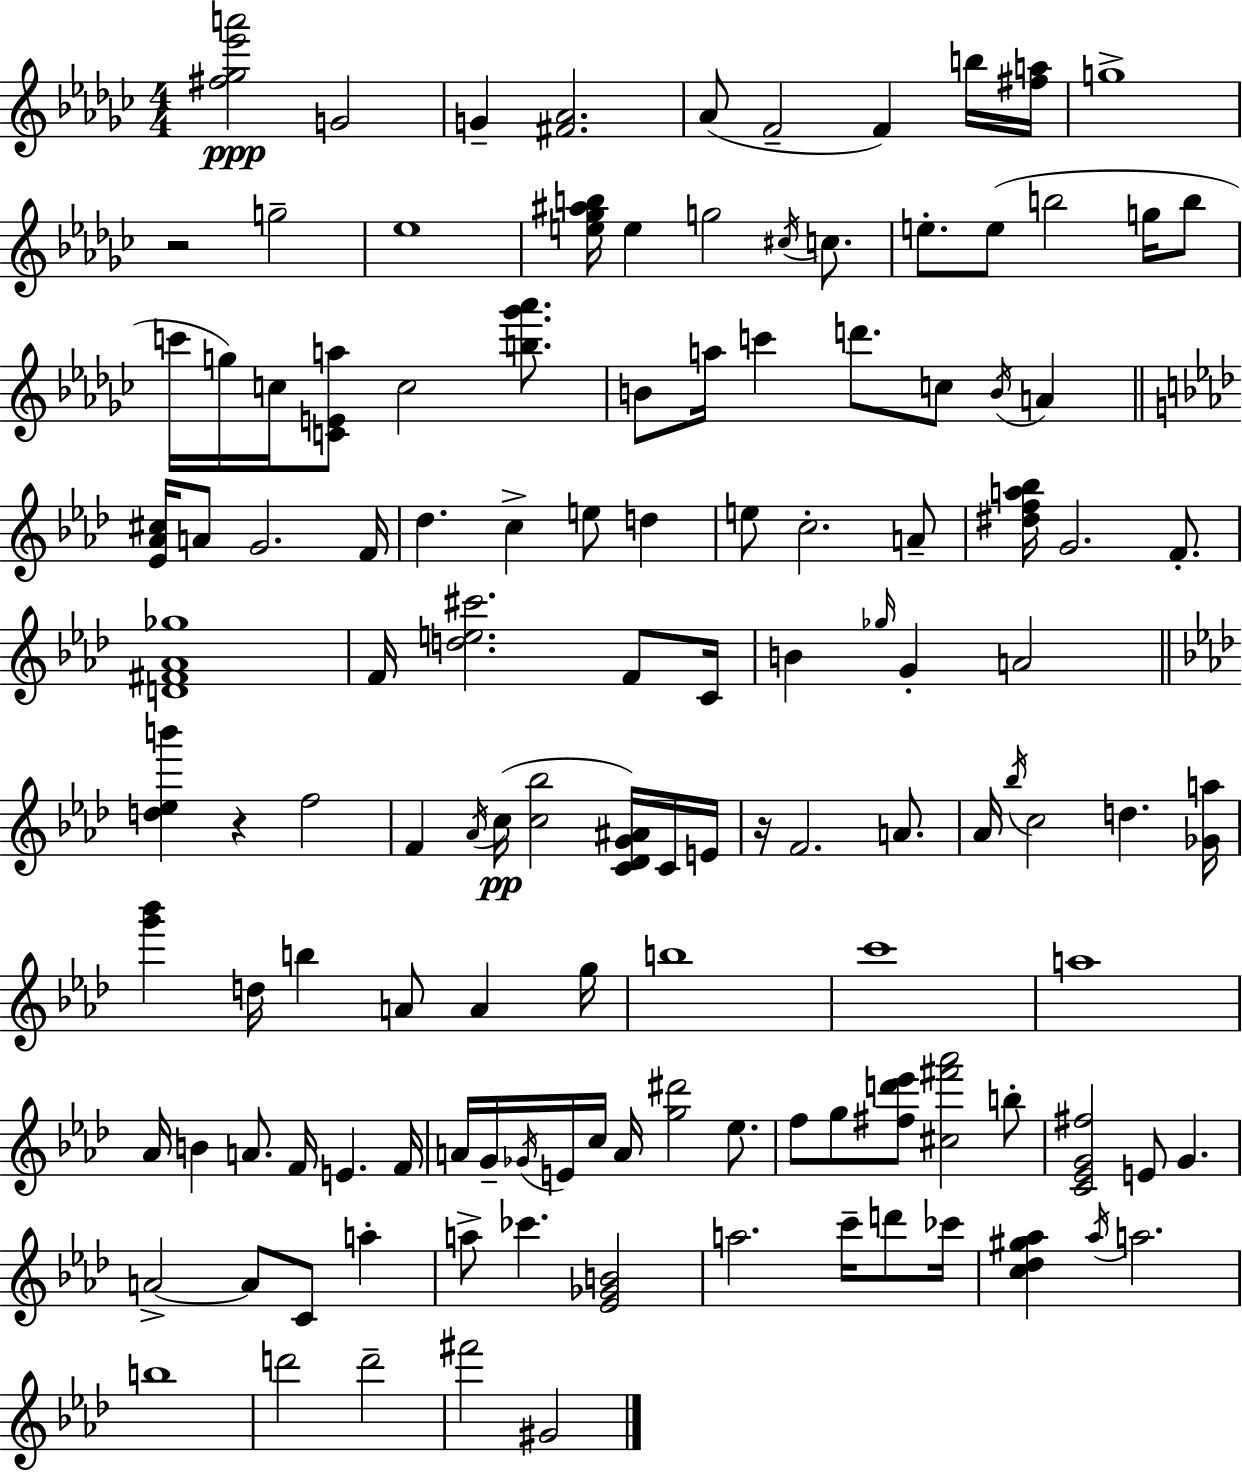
[F#5,Gb5,Eb6,A6]/h G4/h G4/q [F#4,Ab4]/h. Ab4/e F4/h F4/q B5/s [F#5,A5]/s G5/w R/h G5/h Eb5/w [E5,Gb5,A#5,B5]/s E5/q G5/h {C#5/s} C5/e. E5/e. E5/e B5/h G5/s B5/e C6/s G5/s C5/s [C4,E4,A5]/e C5/h [B5,Gb6,Ab6]/e. B4/e A5/s C6/q D6/e. C5/e {B4/s} A4/q [Eb4,Ab4,C#5]/s A4/e G4/h. F4/s Db5/q. C5/q E5/e D5/q E5/e C5/h. A4/e [D#5,F5,A5,Bb5]/s G4/h. F4/e. [D4,F#4,Ab4,Gb5]/w F4/s [D5,E5,C#6]/h. F4/e C4/s B4/q {Gb5/s} G4/q A4/h [D5,Eb5,B6]/q R/q F5/h F4/q {Ab4/s} C5/s [C5,Bb5]/h [C4,Db4,G4,A#4]/s C4/s E4/s R/s F4/h. A4/e. Ab4/s {Bb5/s} C5/h D5/q. [Gb4,A5]/s [G6,Bb6]/q D5/s B5/q A4/e A4/q G5/s B5/w C6/w A5/w Ab4/s B4/q A4/e. F4/s E4/q. F4/s A4/s G4/s {Gb4/s} E4/s C5/s A4/s [G5,D#6]/h Eb5/e. F5/e G5/e [F#5,D6,Eb6]/e [C#5,F#6,Ab6]/h B5/e [C4,Eb4,G4,F#5]/h E4/e G4/q. A4/h A4/e C4/e A5/q A5/e Cb6/q. [Eb4,Gb4,B4]/h A5/h. C6/s D6/e Cb6/s [C5,Db5,G#5,Ab5]/q {Ab5/s} A5/h. B5/w D6/h D6/h F#6/h G#4/h